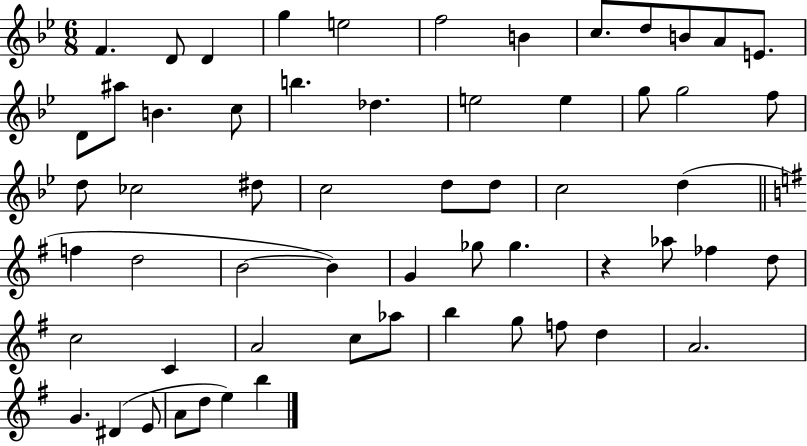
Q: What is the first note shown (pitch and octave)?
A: F4